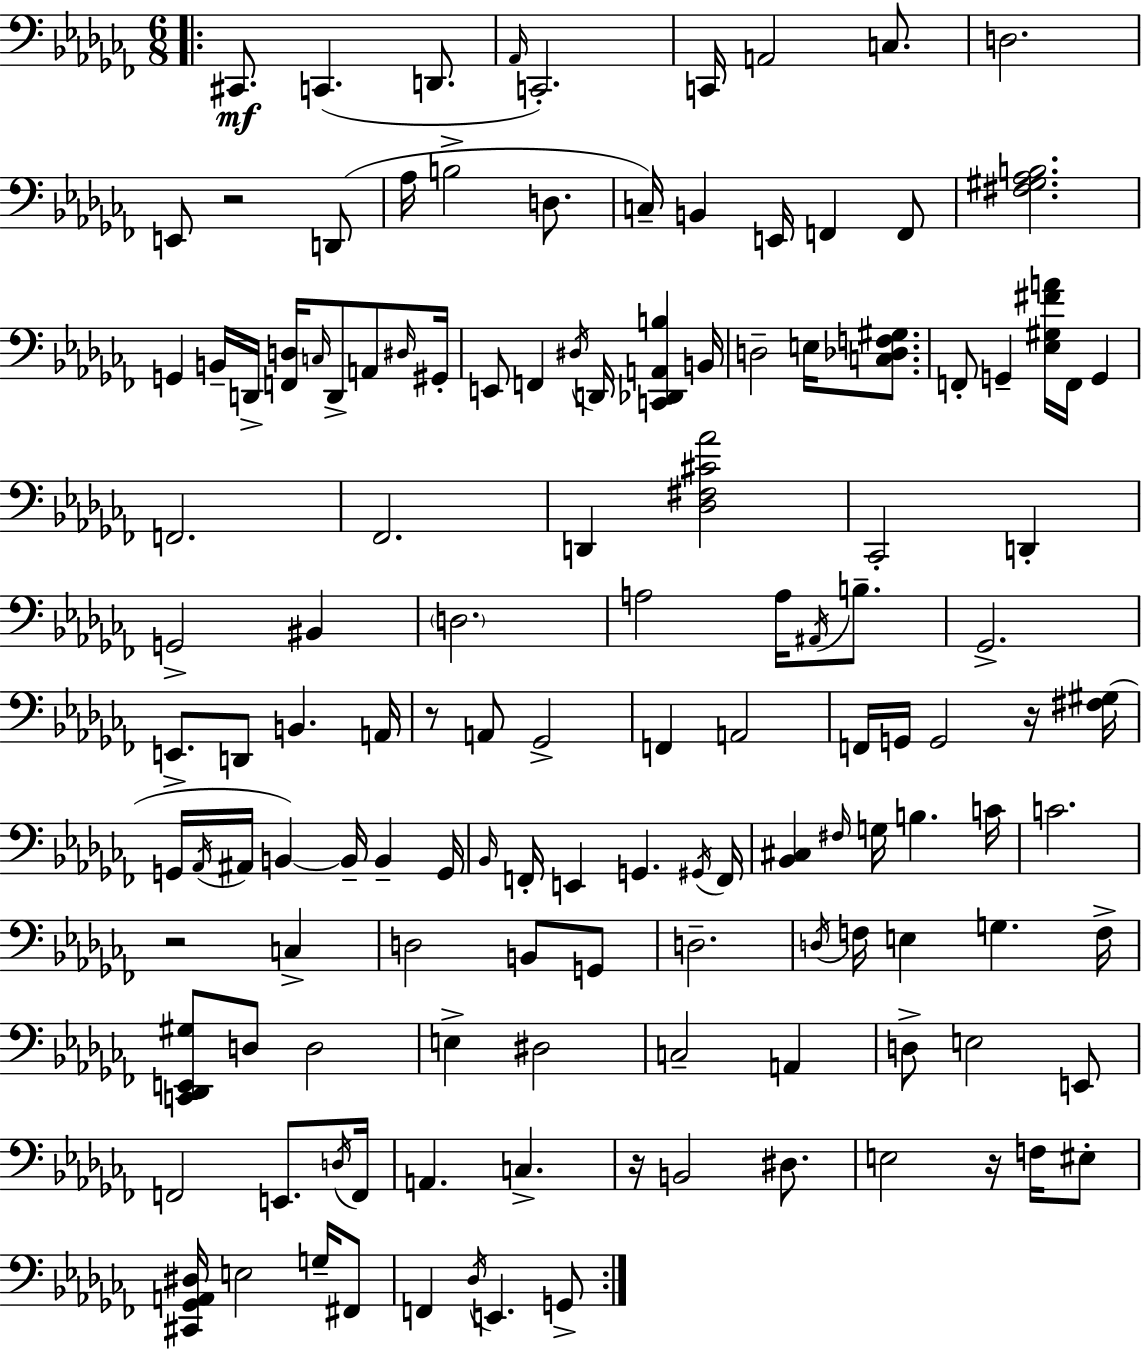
C#2/e. C2/q. D2/e. {Ab2/s} C2/h. C2/s A2/h C3/e. D3/h. E2/e R/h D2/e Ab3/s B3/h D3/e. C3/s B2/q E2/s F2/q F2/e [F#3,G#3,Ab3,B3]/h. G2/q B2/s D2/s [F2,D3]/s {C3/s} D2/e A2/e {D#3/s} G#2/s E2/e F2/q {D#3/s} D2/s [C2,Db2,A2,B3]/q B2/s D3/h E3/s [C3,Db3,F3,G#3]/e. F2/e G2/q [Eb3,G#3,F#4,A4]/s F2/s G2/q F2/h. Fb2/h. D2/q [Db3,F#3,C#4,Ab4]/h Cb2/h D2/q G2/h B#2/q D3/h. A3/h A3/s {A#2/s} B3/e. Gb2/h. E2/e. D2/e B2/q. A2/s R/e A2/e Gb2/h F2/q A2/h F2/s G2/s G2/h R/s [F#3,G#3]/s G2/s {Ab2/s} A#2/s B2/q B2/s B2/q G2/s {Bb2/s} F2/s E2/q G2/q. {G#2/s} F2/s [Bb2,C#3]/q {F#3/s} G3/s B3/q. C4/s C4/h. R/h C3/q D3/h B2/e G2/e D3/h. {D3/s} F3/s E3/q G3/q. F3/s [C2,Db2,E2,G#3]/e D3/e D3/h E3/q D#3/h C3/h A2/q D3/e E3/h E2/e F2/h E2/e. {D3/s} F2/s A2/q. C3/q. R/s B2/h D#3/e. E3/h R/s F3/s E#3/e [C#2,Gb2,A2,D#3]/s E3/h G3/s F#2/e F2/q {Db3/s} E2/q. G2/e